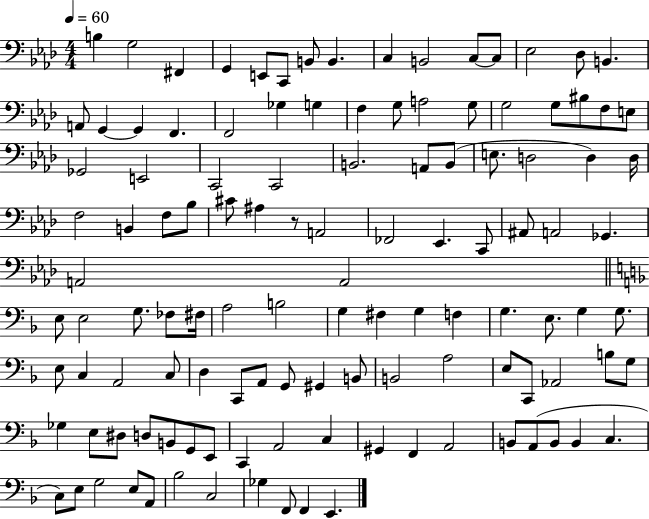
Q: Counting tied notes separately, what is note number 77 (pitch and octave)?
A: D3